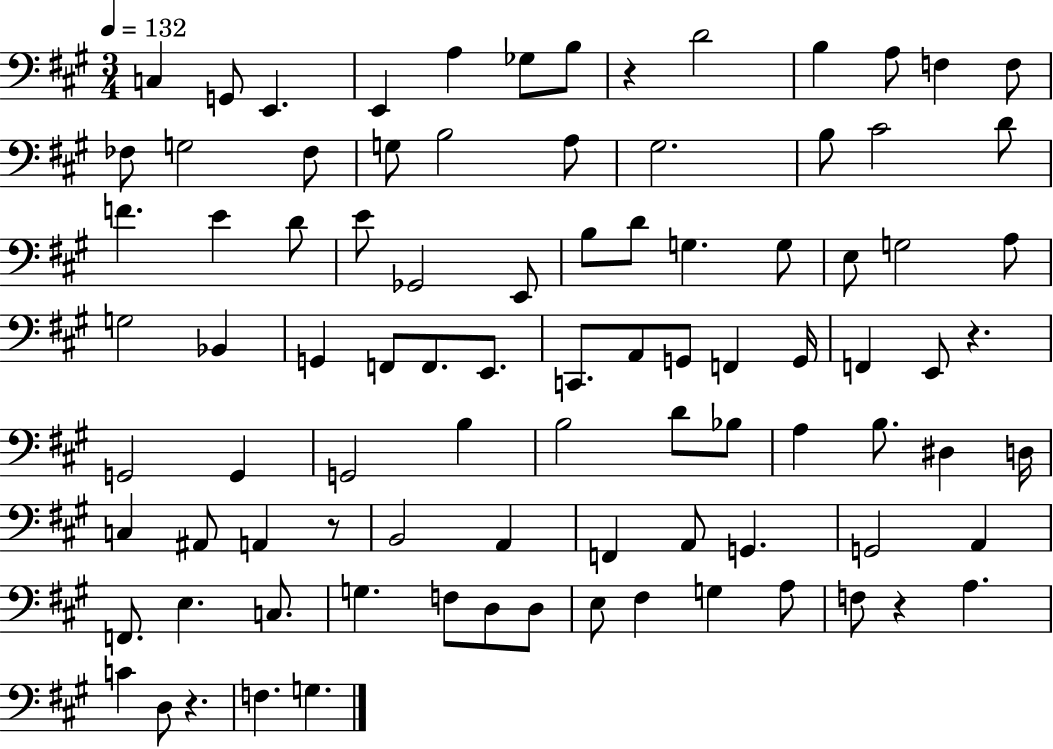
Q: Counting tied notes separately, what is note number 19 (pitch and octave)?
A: G#3